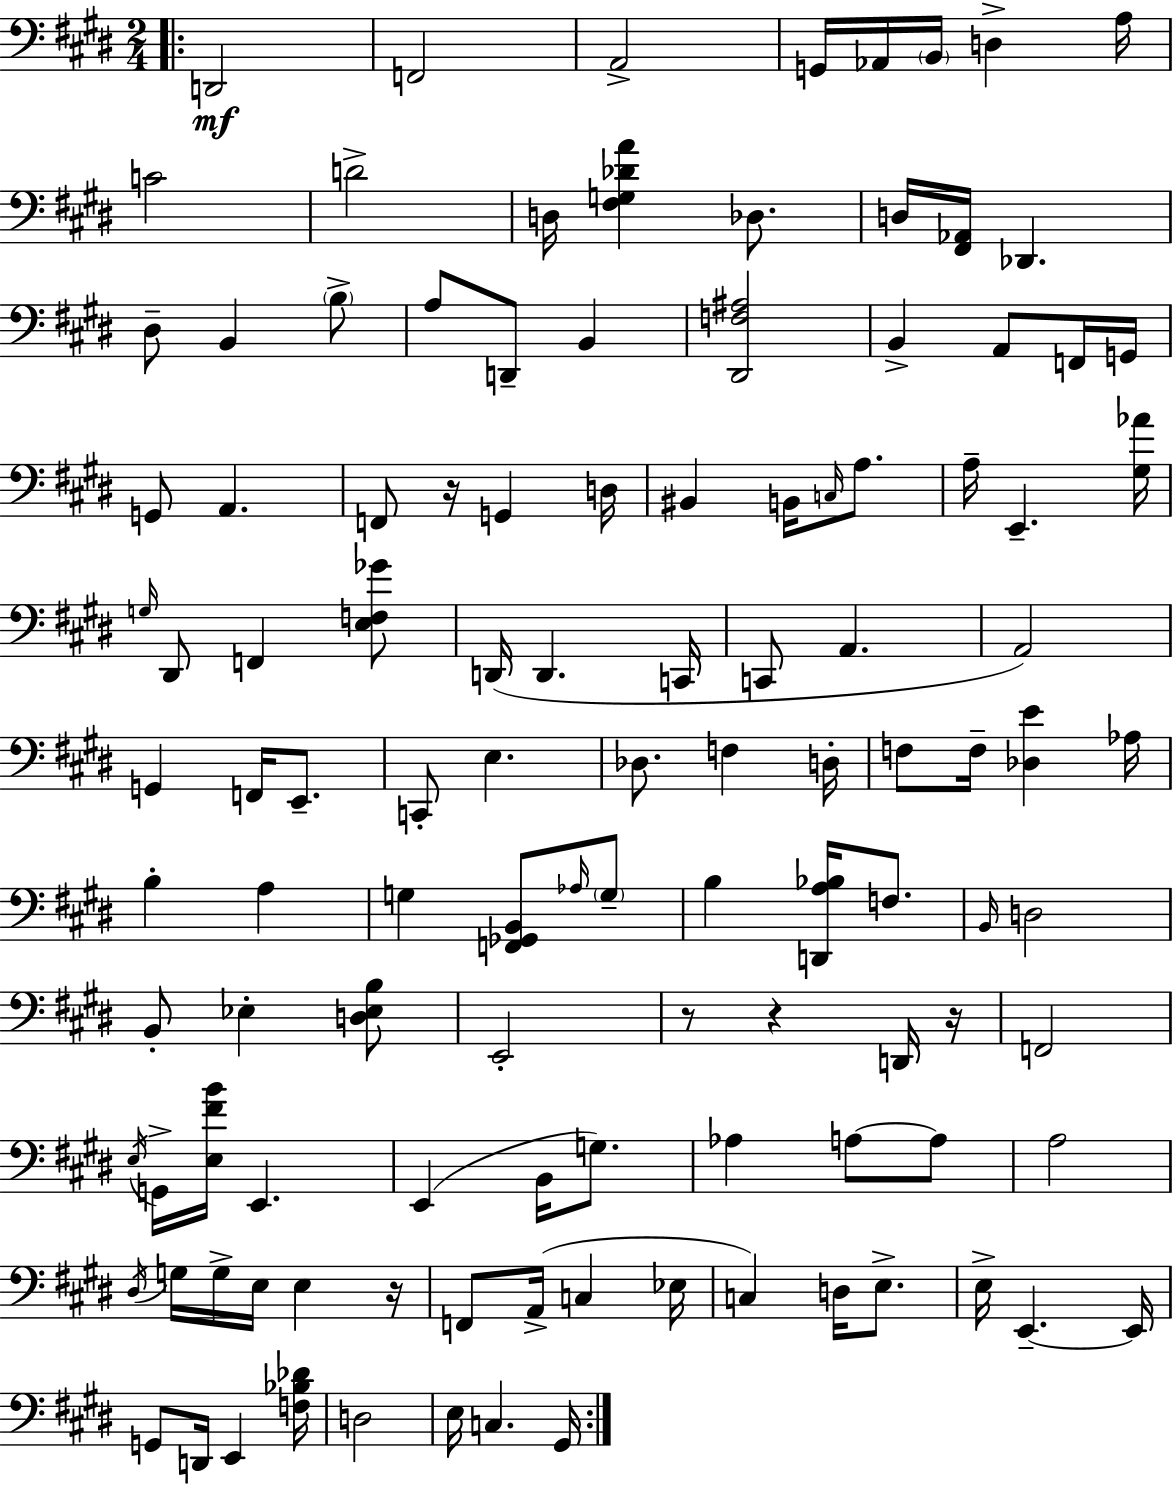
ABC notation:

X:1
T:
M:2/4
L:1/8
K:E clef=bass
|: !mf!=D,,4 | =F,,4 | !accent!A,,4 | =G,,/2 _A,,/2 B,,/2 !accent!=D,2 =A,/2 |
=C4 | !accent!=D4 | =D,/2 [F,=G,_DA]2 _D,3/2 | =D,/2 [F,,_A,,]/2 _D,,3 |
!tenuto!D, B,,2 !accent!B, | A, !tenuto!=D,, B,,2 | [D,,=F,^A,]4 | !accent!B,,2 A,, =F,,/2 =G,,/2 |
=G,, A,,3 | =F,, z/2 =G,,2 =D,/2 | ^B,,2 =B,,/2 {=C,/2} A,3/2 | !tenuto!A,/2 !tenuto!E,,3 [G,_A]/2 |
{=G,/2} D,, =F,,2 [E,=F,_G] | (=D,,/2 =D,,3 =C,,/2 | =C,, A,,3 | A,,4) |
=G,,2 =F,,/2 !tenuto!E,,3/2 | .=C,, E,3 | _D,3/2 =F,2 .=D,/2 | =F, !tenuto!=F,/2 [_D,E]2 _A,/2 |
.B,2 A,2 | =G,2 [=F,,_G,,B,,] {_A,/2} !tenuto!=G, | B,2 [=D,,A,_B,]/2 =F,3/2 | {B,,/2} =D,4 |
.B,, ._E,2 [=D,_E,B,] | .E,,4 | z z2 =D,,/2 z/2 | =F,,4 |
{/E,/2} !accent!=G,,/2 [E,FB]/2 E,,3 | (E,,2 B,,/2 =G,3/2) | _A,2 =A,- =A, | A,4 |
{/D,/2} =G,/2 !accent!=G,/2 E,/2 E,2 z/2 | =F,, (!accent!A,,/2 =C,2 _E,/2 | =C,2) =D,/2 !accent!E,3/2 | !accent!E,/2 !tenuto!E,,3- E,,/2 |
=G,, =D,,/2 E,,2 [=F,_B,_D]/2 | =D,4 | E,/2 =C,3 G,,/2 :|